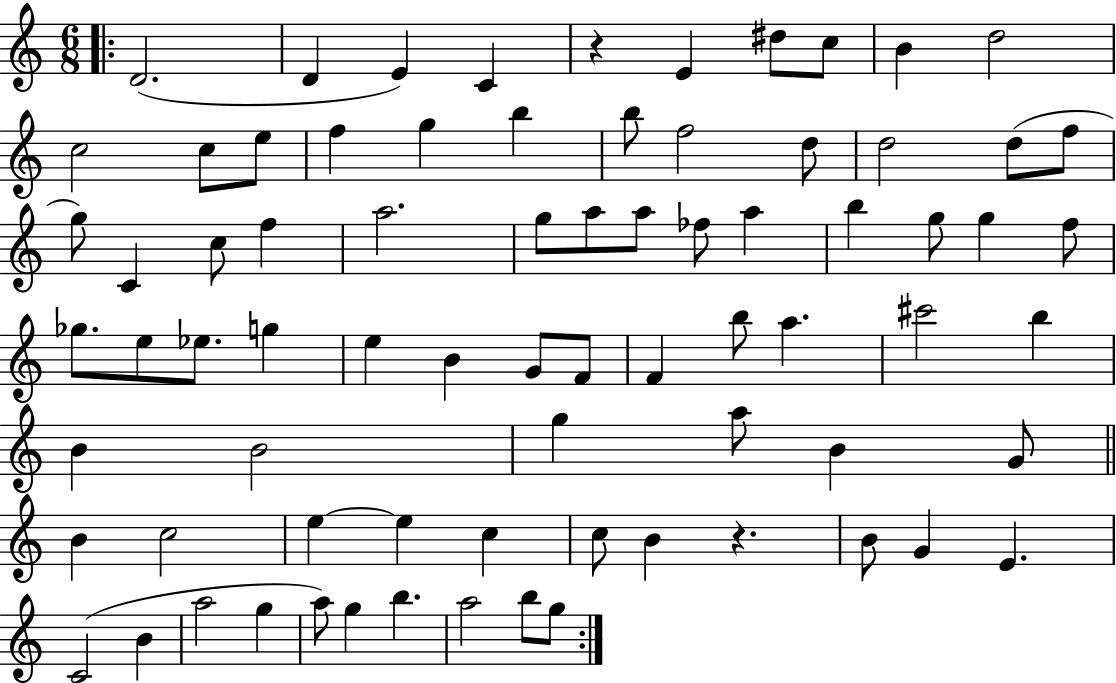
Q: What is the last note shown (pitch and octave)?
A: G5